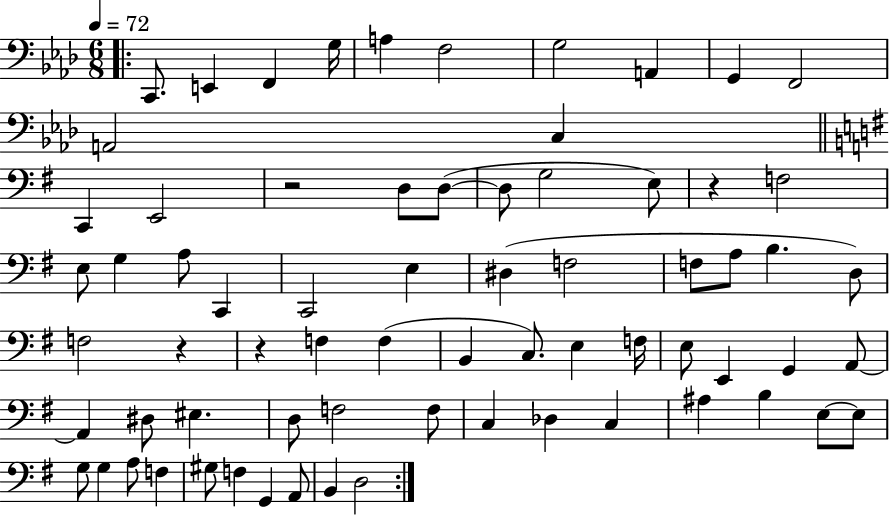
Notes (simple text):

C2/e. E2/q F2/q G3/s A3/q F3/h G3/h A2/q G2/q F2/h A2/h C3/q C2/q E2/h R/h D3/e D3/e D3/e G3/h E3/e R/q F3/h E3/e G3/q A3/e C2/q C2/h E3/q D#3/q F3/h F3/e A3/e B3/q. D3/e F3/h R/q R/q F3/q F3/q B2/q C3/e. E3/q F3/s E3/e E2/q G2/q A2/e A2/q D#3/e E#3/q. D3/e F3/h F3/e C3/q Db3/q C3/q A#3/q B3/q E3/e E3/e G3/e G3/q A3/e F3/q G#3/e F3/q G2/q A2/e B2/q D3/h